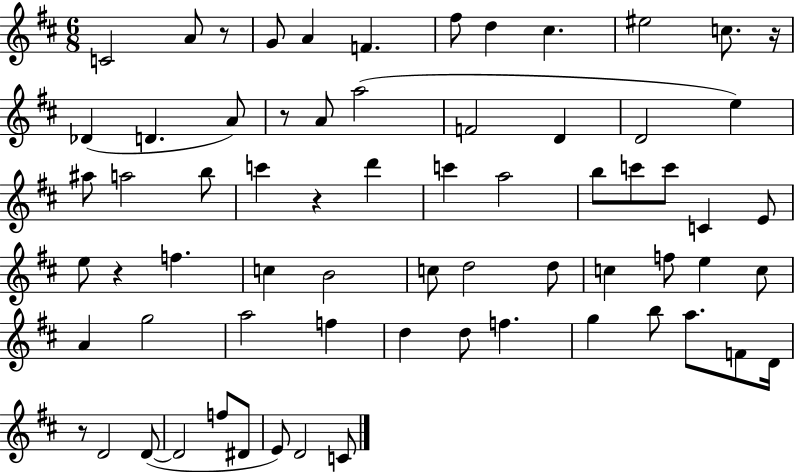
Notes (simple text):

C4/h A4/e R/e G4/e A4/q F4/q. F#5/e D5/q C#5/q. E#5/h C5/e. R/s Db4/q D4/q. A4/e R/e A4/e A5/h F4/h D4/q D4/h E5/q A#5/e A5/h B5/e C6/q R/q D6/q C6/q A5/h B5/e C6/e C6/e C4/q E4/e E5/e R/q F5/q. C5/q B4/h C5/e D5/h D5/e C5/q F5/e E5/q C5/e A4/q G5/h A5/h F5/q D5/q D5/e F5/q. G5/q B5/e A5/e. F4/e D4/s R/e D4/h D4/e D4/h F5/e D#4/e E4/e D4/h C4/e